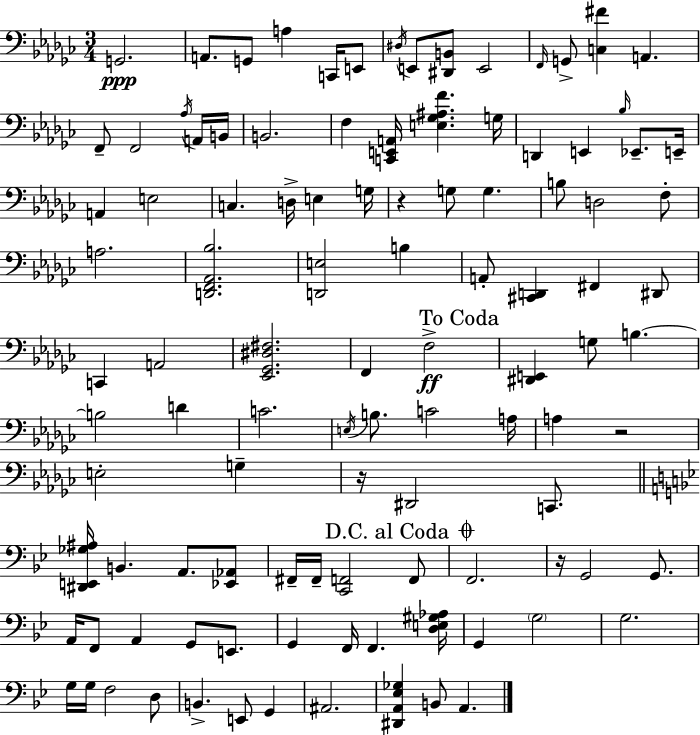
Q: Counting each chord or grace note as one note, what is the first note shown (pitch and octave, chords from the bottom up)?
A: G2